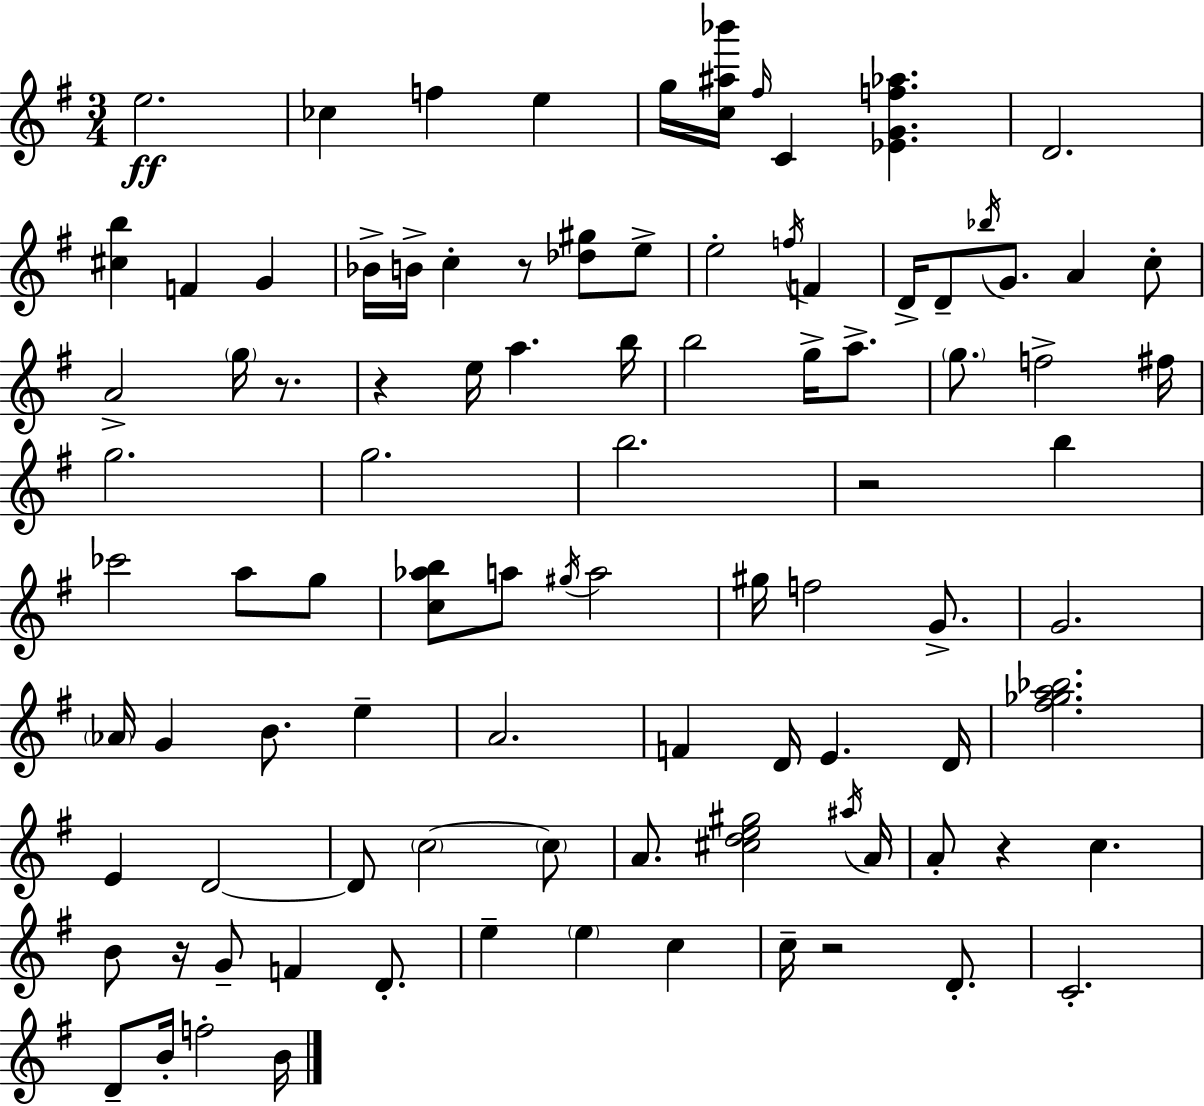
{
  \clef treble
  \numericTimeSignature
  \time 3/4
  \key g \major
  e''2.\ff | ces''4 f''4 e''4 | g''16 <c'' ais'' bes'''>16 \grace { fis''16 } c'4 <ees' g' f'' aes''>4. | d'2. | \break <cis'' b''>4 f'4 g'4 | bes'16-> b'16-> c''4-. r8 <des'' gis''>8 e''8-> | e''2-. \acciaccatura { f''16 } f'4 | d'16-> d'8-- \acciaccatura { bes''16 } g'8. a'4 c''8-. | \break a'2-> \parenthesize g''16 r8. | r4 e''16 a''4. b''16 | b''2 g''16-> a''8.-> | \parenthesize g''8. f''2-> fis''16 | \break g''2. | g''2. | b''2. | r2 b''4 | \break ces'''2 a''8 g''8 | <c'' aes'' b''>8 a''8 \acciaccatura { gis''16 } a''2 | gis''16 f''2 g'8.-> | g'2. | \break \parenthesize aes'16 g'4 b'8. e''4-- | a'2. | f'4 d'16 e'4. d'16 | <fis'' ges'' a'' bes''>2. | \break e'4 d'2~ | d'8 \parenthesize c''2~ \parenthesize c''8 | a'8. <cis'' d'' e'' gis''>2 \acciaccatura { ais''16 } a'16 | a'8-. r4 c''4. | \break b'8 r16 g'8-- f'4 d'8.-. | e''4-- \parenthesize e''4 c''4 | c''16-- r2 d'8.-. | c'2.-. | \break d'8-- b'16-. f''2-. b'16 | \bar "|."
}